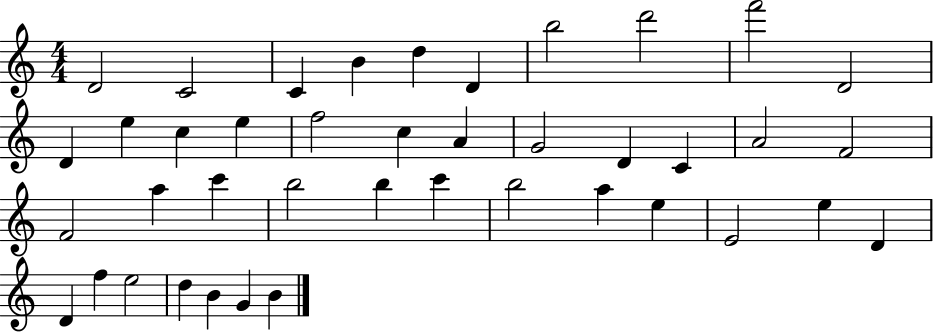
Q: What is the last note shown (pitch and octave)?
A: B4